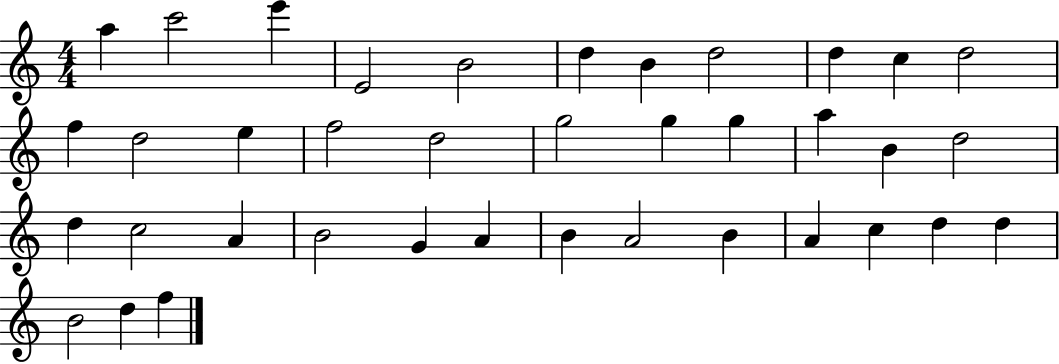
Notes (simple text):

A5/q C6/h E6/q E4/h B4/h D5/q B4/q D5/h D5/q C5/q D5/h F5/q D5/h E5/q F5/h D5/h G5/h G5/q G5/q A5/q B4/q D5/h D5/q C5/h A4/q B4/h G4/q A4/q B4/q A4/h B4/q A4/q C5/q D5/q D5/q B4/h D5/q F5/q